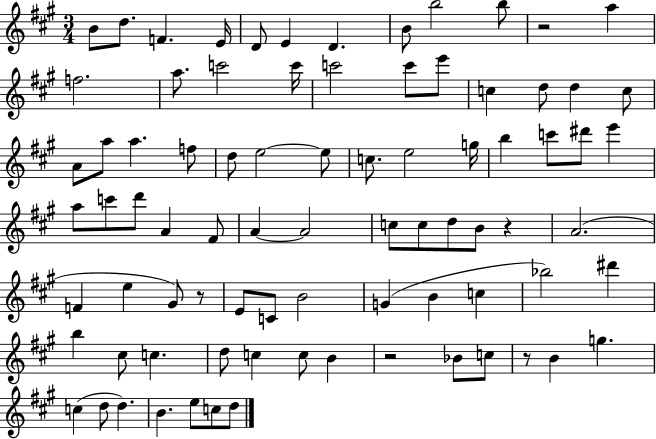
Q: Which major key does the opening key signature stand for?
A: A major